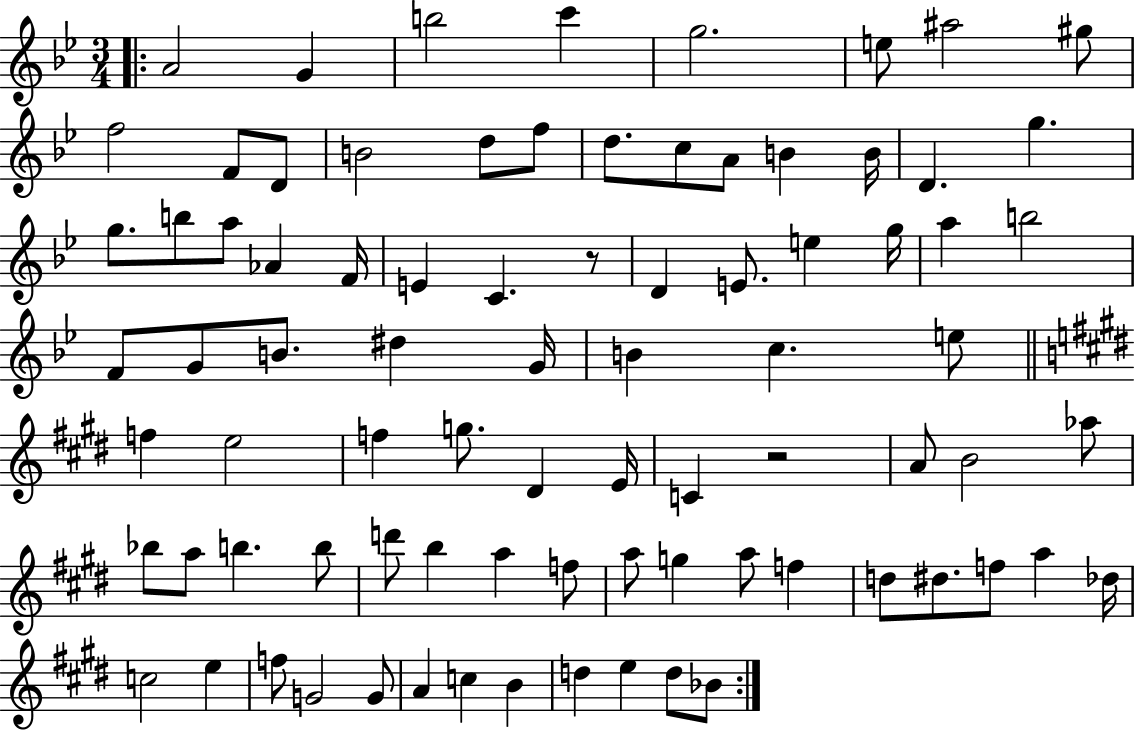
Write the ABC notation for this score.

X:1
T:
M:3/4
L:1/8
K:Bb
|: A4 G2 | =b4 c'2 | g6 | =e ^a4 ^g |
f4 F D | =B4 d f | d3/2 c A =B2 =B/2 | D3 g3 |
g3/2 =b a _A2 F/2 | =E2 C3 z | D2 =E3/2 =e2 g/2 | a2 =b4 |
F G =B3/2 ^d2 G/2 | =B2 c3 =e ||
K:E
=f2 e4 | =f2 =g3/2 D2 E/2 | =C2 z4 | A B4 _a |
_b a =b3 =b | =d' b2 a2 =f | a =g2 a =f2 | =d ^d3/2 =f a2 _d/2 |
=c4 e2 | =f =G4 =G | A2 =c2 B2 | =d2 e2 =d _B :|